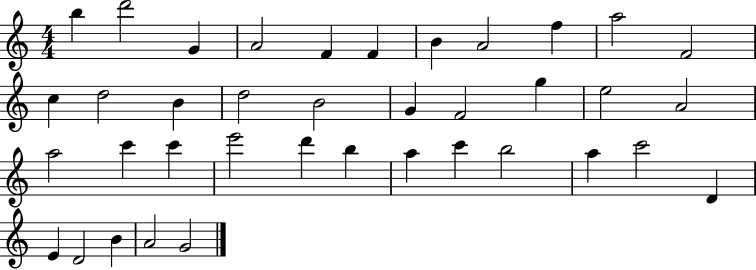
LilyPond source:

{
  \clef treble
  \numericTimeSignature
  \time 4/4
  \key c \major
  b''4 d'''2 g'4 | a'2 f'4 f'4 | b'4 a'2 f''4 | a''2 f'2 | \break c''4 d''2 b'4 | d''2 b'2 | g'4 f'2 g''4 | e''2 a'2 | \break a''2 c'''4 c'''4 | e'''2 d'''4 b''4 | a''4 c'''4 b''2 | a''4 c'''2 d'4 | \break e'4 d'2 b'4 | a'2 g'2 | \bar "|."
}